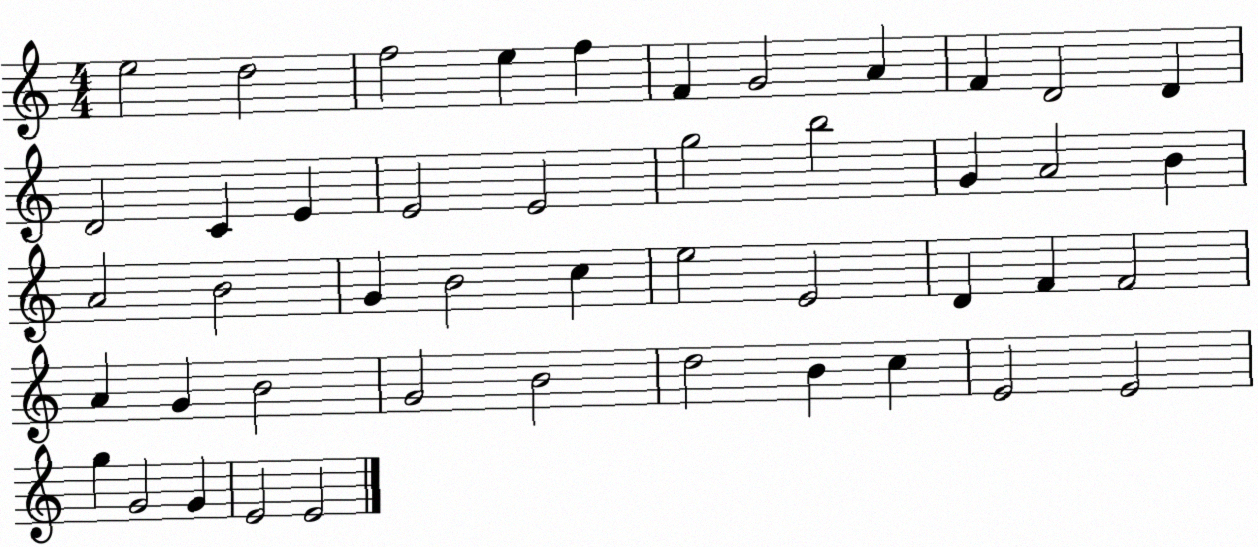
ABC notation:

X:1
T:
M:4/4
L:1/8
K:C
e4 d4 | f4 e2 f2 | F2 G4 A2 | F2 D4 D2 |
D4 C2 E2 | E4 E4 | g4 b4 | G2 A4 B2 |
A4 B4 | G2 B4 c2 | e4 E4 | D2 F2 F4 |
A2 G2 B4 | G4 B4 | d4 B2 c2 | E4 E4 |
g2 G4 G2 | E4 E4 |]